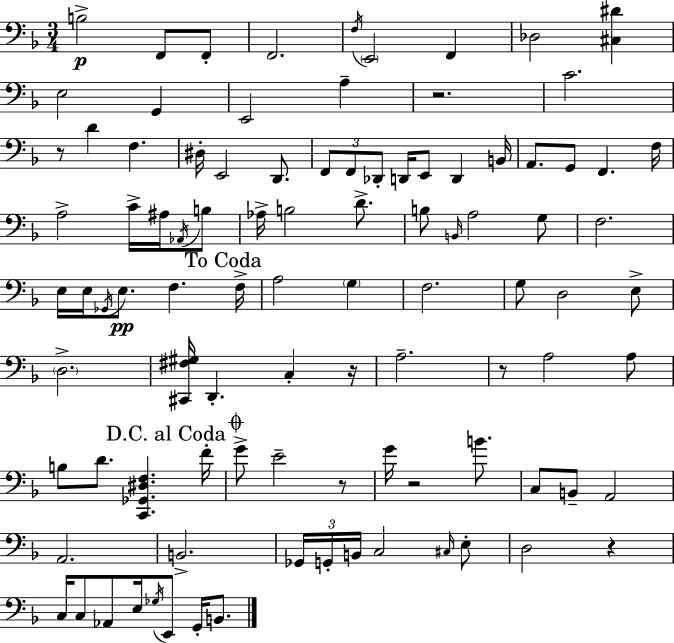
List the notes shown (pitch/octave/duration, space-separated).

B3/h F2/e F2/e F2/h. {F3/s} E2/h F2/q Db3/h [C#3,D#4]/q E3/h G2/q E2/h A3/q R/h. C4/h. R/e D4/q F3/q. D#3/s E2/h D2/e. 3(F2/e F2/e Db2/e) D2/s E2/e D2/q B2/s A2/e. G2/e F2/q. F3/s A3/h C4/s A#3/s {Ab2/s} B3/e Ab3/s B3/h D4/e. B3/e {B2/s} A3/h G3/e F3/h. E3/s E3/s {Gb2/s} E3/e. F3/q. F3/s A3/h G3/q F3/h. G3/e D3/h E3/e D3/h. [C#2,F#3,G#3]/s D2/q. C3/q R/s A3/h. R/e A3/h A3/e B3/e D4/e. [C2,Gb2,D#3,F3]/q. F4/s G4/e E4/h R/e G4/s R/h B4/e. C3/e B2/e A2/h A2/h. B2/h. 3(Gb2/s G2/s B2/s) C3/h {C#3/s} E3/e D3/h R/q C3/s C3/e Ab2/e E3/s {Gb3/s} E2/e G2/s B2/e.